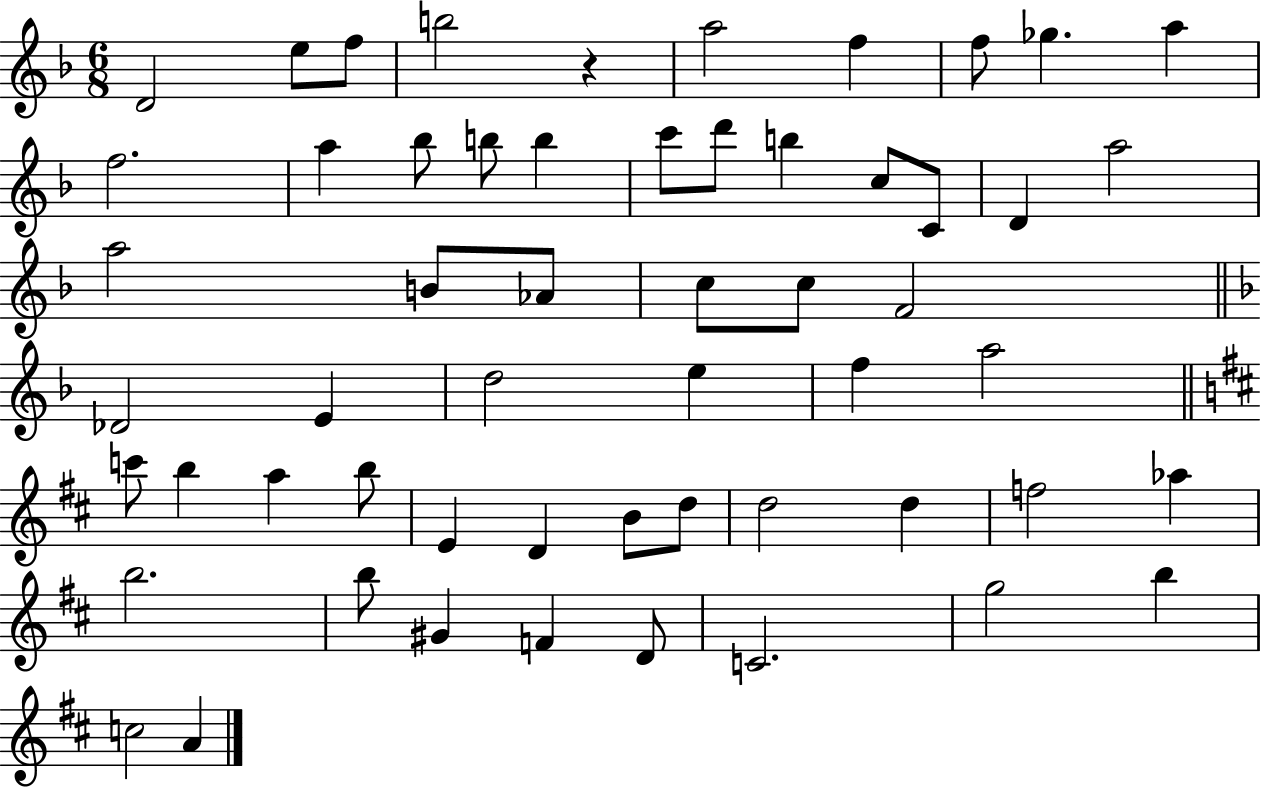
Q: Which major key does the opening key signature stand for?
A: F major